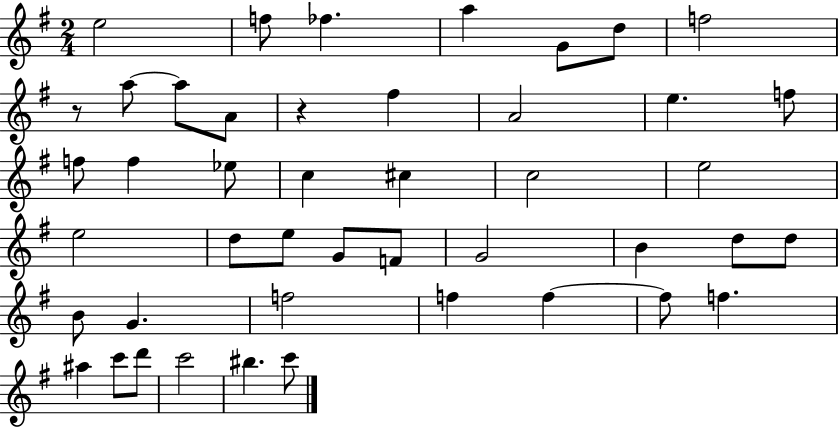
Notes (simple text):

E5/h F5/e Fb5/q. A5/q G4/e D5/e F5/h R/e A5/e A5/e A4/e R/q F#5/q A4/h E5/q. F5/e F5/e F5/q Eb5/e C5/q C#5/q C5/h E5/h E5/h D5/e E5/e G4/e F4/e G4/h B4/q D5/e D5/e B4/e G4/q. F5/h F5/q F5/q F5/e F5/q. A#5/q C6/e D6/e C6/h B#5/q. C6/e